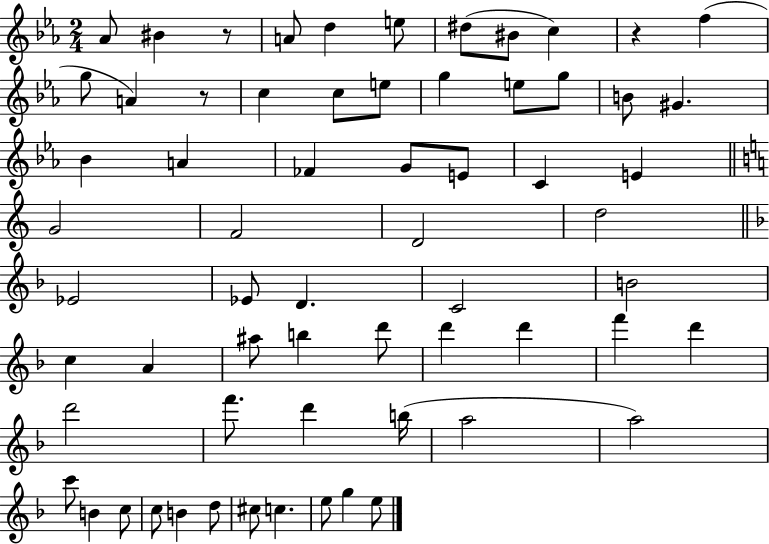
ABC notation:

X:1
T:
M:2/4
L:1/8
K:Eb
A ^B2 z | =A d2 =e | (^d ^B c2) | z2 (f2 |
g =A2) z | c2 c =e | g2 =e g | =B ^G3 |
B2 =A2 | _F2 G =E | C2 =E2 ||
K:C
G4 | F4 | D4 | d4 ||
K:Dm
_E4 | _E D3 | C4 | =B4 |
c2 A2 | ^a =b2 d' | d'2 d'2 | f'2 d'2 |
d'4 | f'3/2 d'2 (=b/2 | a4 | a4) |
c' =B2 c | c =B2 d | ^c =c3 | e g2 e |]